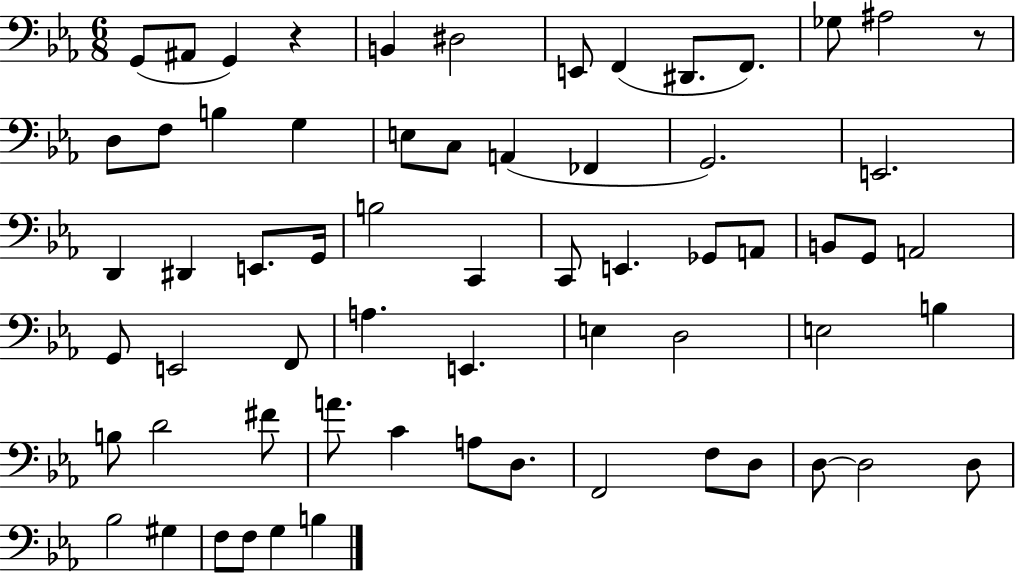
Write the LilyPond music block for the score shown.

{
  \clef bass
  \numericTimeSignature
  \time 6/8
  \key ees \major
  g,8( ais,8 g,4) r4 | b,4 dis2 | e,8 f,4( dis,8. f,8.) | ges8 ais2 r8 | \break d8 f8 b4 g4 | e8 c8 a,4( fes,4 | g,2.) | e,2. | \break d,4 dis,4 e,8. g,16 | b2 c,4 | c,8 e,4. ges,8 a,8 | b,8 g,8 a,2 | \break g,8 e,2 f,8 | a4. e,4. | e4 d2 | e2 b4 | \break b8 d'2 fis'8 | a'8. c'4 a8 d8. | f,2 f8 d8 | d8~ d2 d8 | \break bes2 gis4 | f8 f8 g4 b4 | \bar "|."
}